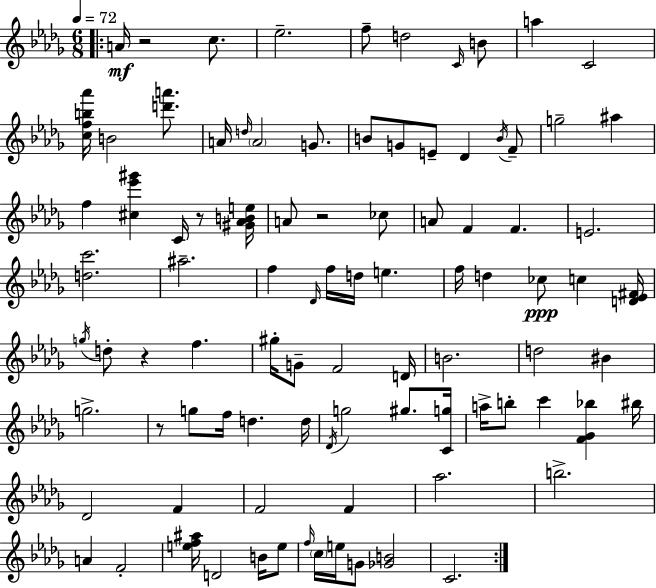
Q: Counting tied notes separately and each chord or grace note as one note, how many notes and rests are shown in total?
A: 93